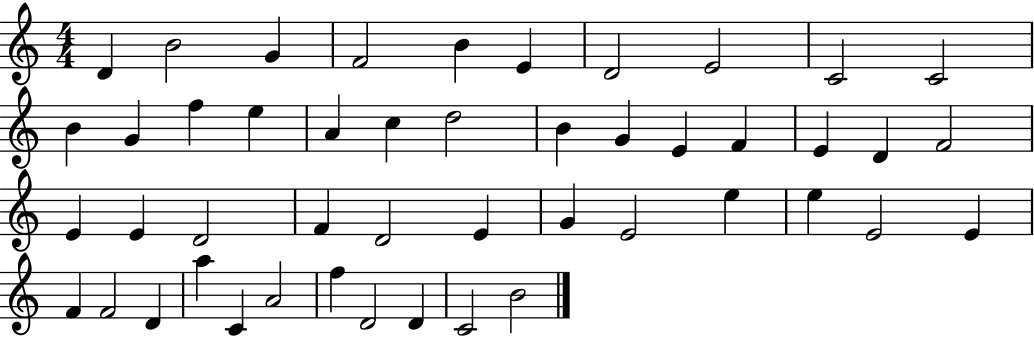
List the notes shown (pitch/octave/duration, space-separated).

D4/q B4/h G4/q F4/h B4/q E4/q D4/h E4/h C4/h C4/h B4/q G4/q F5/q E5/q A4/q C5/q D5/h B4/q G4/q E4/q F4/q E4/q D4/q F4/h E4/q E4/q D4/h F4/q D4/h E4/q G4/q E4/h E5/q E5/q E4/h E4/q F4/q F4/h D4/q A5/q C4/q A4/h F5/q D4/h D4/q C4/h B4/h